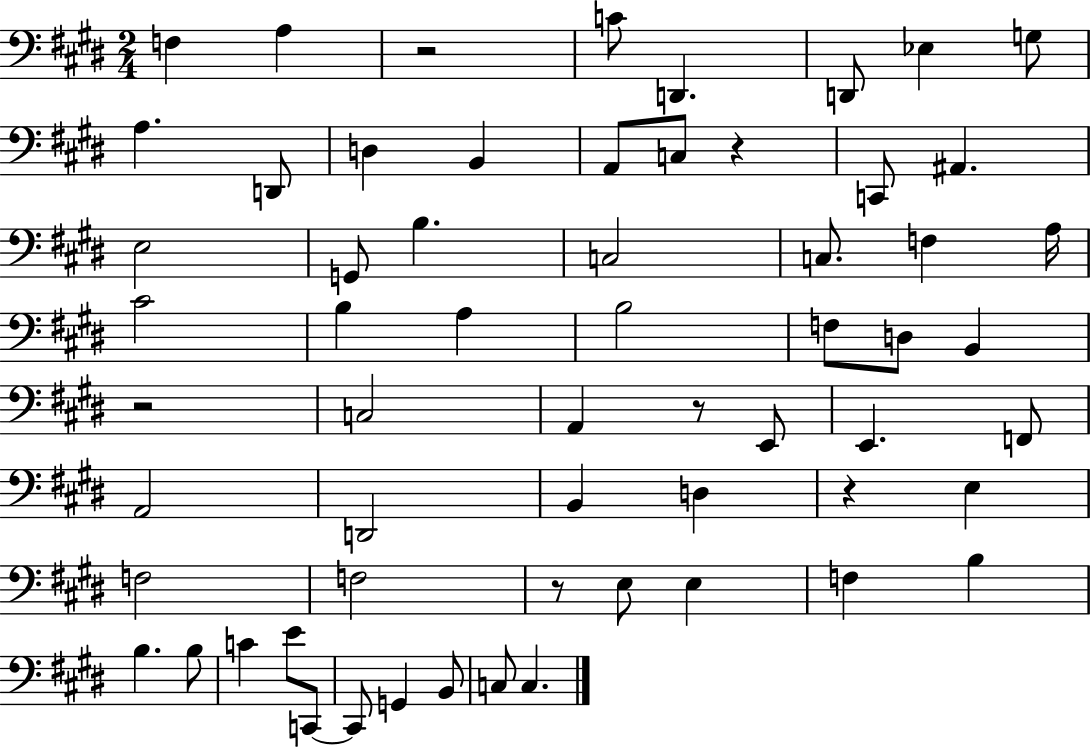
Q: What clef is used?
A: bass